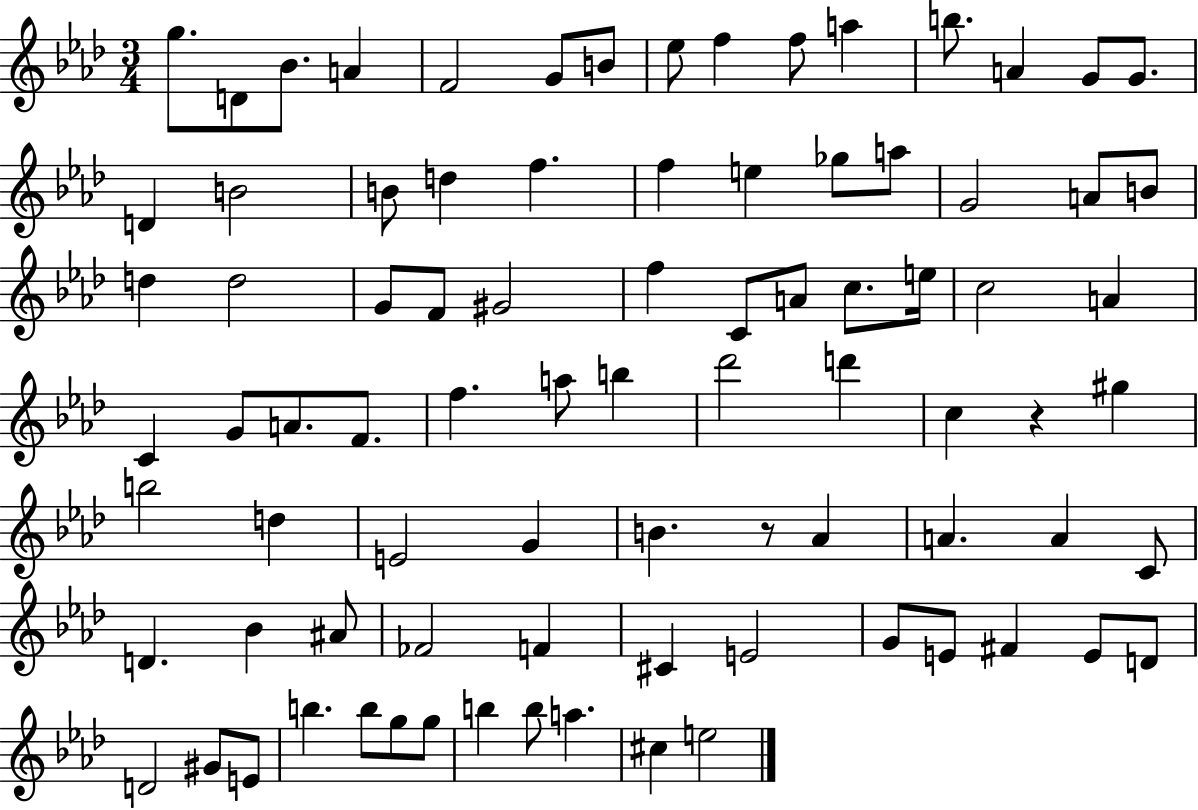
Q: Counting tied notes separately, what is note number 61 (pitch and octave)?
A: Bb4